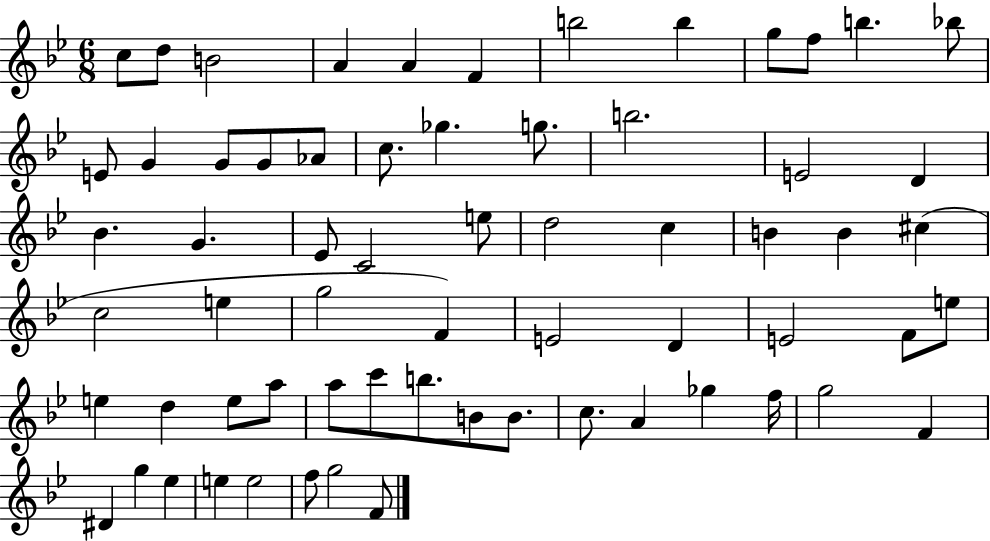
X:1
T:
M:6/8
L:1/8
K:Bb
c d =B4 | A2 A2 F2 | =b4 =b2 | g f =b3 _b |
=E G2 G G _A | c3/2 _g3 =g3/2 | =b6 | =E4 D2 |
B3 G3 | E C4 =e | d4 c2 | =B2 =B2 (^c2 |
c4 =e2 | g4 F2) | =E4 D2 | =E4 F =e |
=e2 d2 =e a | a c' =b3/2 =B =B3/2 | c3/2 A2 _g2 f/2 | g4 F2 |
^D2 g2 e2 | =e2 =e4 | f g4 F |]